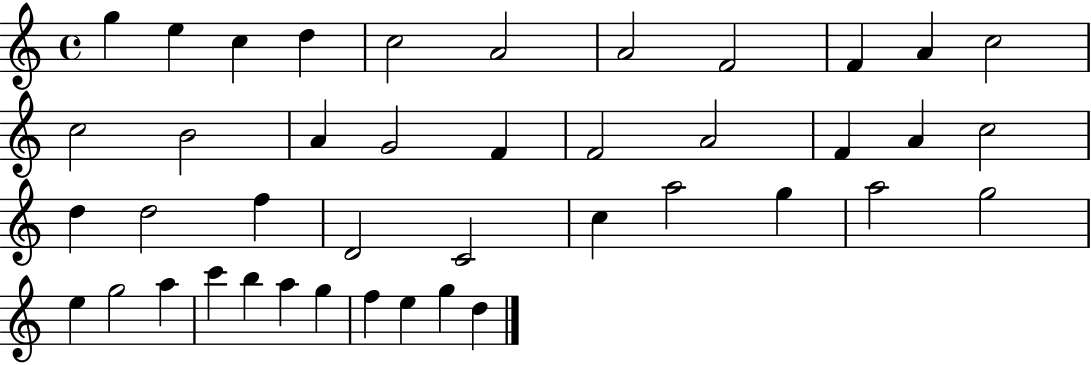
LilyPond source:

{
  \clef treble
  \time 4/4
  \defaultTimeSignature
  \key c \major
  g''4 e''4 c''4 d''4 | c''2 a'2 | a'2 f'2 | f'4 a'4 c''2 | \break c''2 b'2 | a'4 g'2 f'4 | f'2 a'2 | f'4 a'4 c''2 | \break d''4 d''2 f''4 | d'2 c'2 | c''4 a''2 g''4 | a''2 g''2 | \break e''4 g''2 a''4 | c'''4 b''4 a''4 g''4 | f''4 e''4 g''4 d''4 | \bar "|."
}